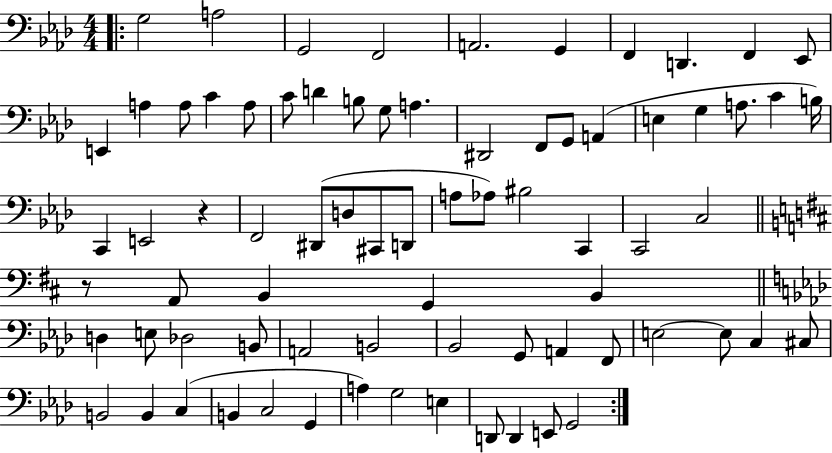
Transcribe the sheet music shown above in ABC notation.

X:1
T:
M:4/4
L:1/8
K:Ab clef=bass
|: G,4 =A,4 | G,,4 F,,4 | =A,,6 G,,2 | F,,2 =D,,3 F,,2 E,, |
=E,,2 =A,2 =A, C2 =A, | C =D2 =B, G, =A,3 | ^D,,4 F,, G,, (=A,,2 | =E,2 G,2 =A,3/2 C2 =B,/2) |
C,,2 =E,,4 z2 | F,,4 (^D,, =D, ^C,, =D,, | =A, _A,) ^B,4 C,,2 | C,,4 C,4 ||
K:Bm clef=bass
z A,, B,,2 G,,2 B,,2 ||
K:Ab clef=bass
=D,2 =E, _D,4 =B,, | =A,,4 =B,,4 | B,,4 G,, =A,,2 F,, | =E,4- =E, C,2 ^C, |
=B,,4 =B,,2 (C,2 | =B,,2 C,4 G,,2 | =A,2) G,4 =E,2 | =D,, =D,,2 =E,, G,,4 :|